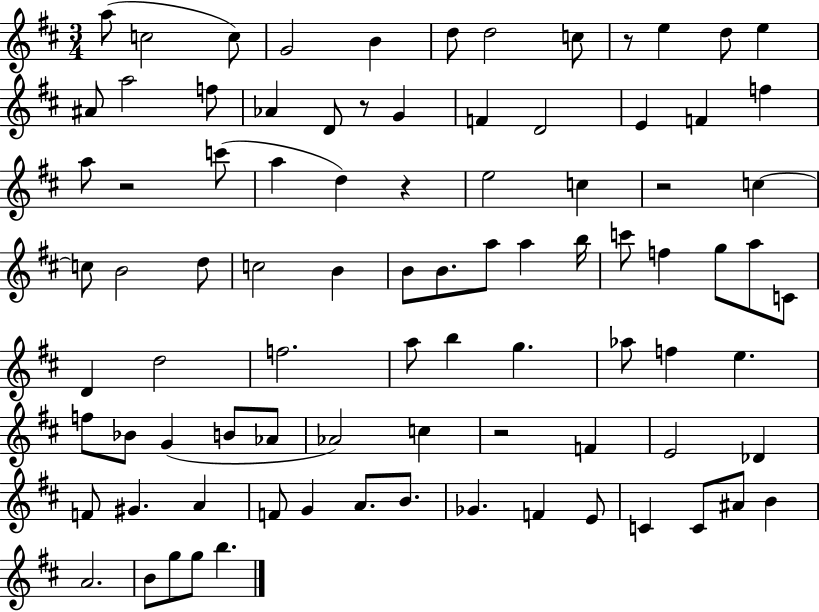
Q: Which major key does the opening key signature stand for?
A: D major